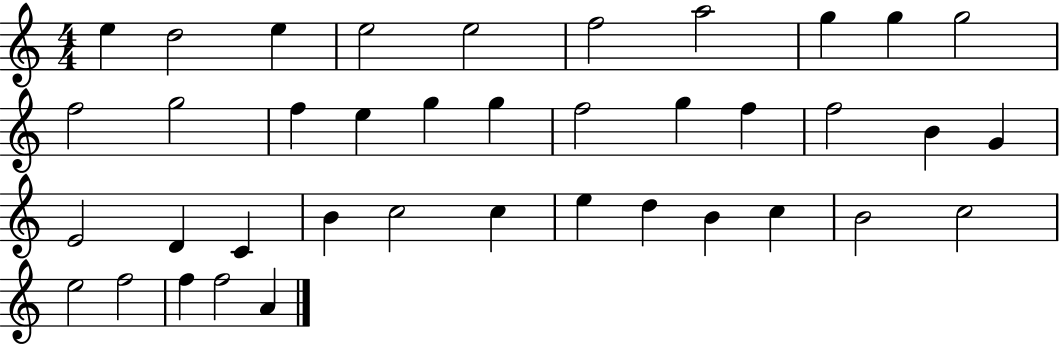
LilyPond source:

{
  \clef treble
  \numericTimeSignature
  \time 4/4
  \key c \major
  e''4 d''2 e''4 | e''2 e''2 | f''2 a''2 | g''4 g''4 g''2 | \break f''2 g''2 | f''4 e''4 g''4 g''4 | f''2 g''4 f''4 | f''2 b'4 g'4 | \break e'2 d'4 c'4 | b'4 c''2 c''4 | e''4 d''4 b'4 c''4 | b'2 c''2 | \break e''2 f''2 | f''4 f''2 a'4 | \bar "|."
}